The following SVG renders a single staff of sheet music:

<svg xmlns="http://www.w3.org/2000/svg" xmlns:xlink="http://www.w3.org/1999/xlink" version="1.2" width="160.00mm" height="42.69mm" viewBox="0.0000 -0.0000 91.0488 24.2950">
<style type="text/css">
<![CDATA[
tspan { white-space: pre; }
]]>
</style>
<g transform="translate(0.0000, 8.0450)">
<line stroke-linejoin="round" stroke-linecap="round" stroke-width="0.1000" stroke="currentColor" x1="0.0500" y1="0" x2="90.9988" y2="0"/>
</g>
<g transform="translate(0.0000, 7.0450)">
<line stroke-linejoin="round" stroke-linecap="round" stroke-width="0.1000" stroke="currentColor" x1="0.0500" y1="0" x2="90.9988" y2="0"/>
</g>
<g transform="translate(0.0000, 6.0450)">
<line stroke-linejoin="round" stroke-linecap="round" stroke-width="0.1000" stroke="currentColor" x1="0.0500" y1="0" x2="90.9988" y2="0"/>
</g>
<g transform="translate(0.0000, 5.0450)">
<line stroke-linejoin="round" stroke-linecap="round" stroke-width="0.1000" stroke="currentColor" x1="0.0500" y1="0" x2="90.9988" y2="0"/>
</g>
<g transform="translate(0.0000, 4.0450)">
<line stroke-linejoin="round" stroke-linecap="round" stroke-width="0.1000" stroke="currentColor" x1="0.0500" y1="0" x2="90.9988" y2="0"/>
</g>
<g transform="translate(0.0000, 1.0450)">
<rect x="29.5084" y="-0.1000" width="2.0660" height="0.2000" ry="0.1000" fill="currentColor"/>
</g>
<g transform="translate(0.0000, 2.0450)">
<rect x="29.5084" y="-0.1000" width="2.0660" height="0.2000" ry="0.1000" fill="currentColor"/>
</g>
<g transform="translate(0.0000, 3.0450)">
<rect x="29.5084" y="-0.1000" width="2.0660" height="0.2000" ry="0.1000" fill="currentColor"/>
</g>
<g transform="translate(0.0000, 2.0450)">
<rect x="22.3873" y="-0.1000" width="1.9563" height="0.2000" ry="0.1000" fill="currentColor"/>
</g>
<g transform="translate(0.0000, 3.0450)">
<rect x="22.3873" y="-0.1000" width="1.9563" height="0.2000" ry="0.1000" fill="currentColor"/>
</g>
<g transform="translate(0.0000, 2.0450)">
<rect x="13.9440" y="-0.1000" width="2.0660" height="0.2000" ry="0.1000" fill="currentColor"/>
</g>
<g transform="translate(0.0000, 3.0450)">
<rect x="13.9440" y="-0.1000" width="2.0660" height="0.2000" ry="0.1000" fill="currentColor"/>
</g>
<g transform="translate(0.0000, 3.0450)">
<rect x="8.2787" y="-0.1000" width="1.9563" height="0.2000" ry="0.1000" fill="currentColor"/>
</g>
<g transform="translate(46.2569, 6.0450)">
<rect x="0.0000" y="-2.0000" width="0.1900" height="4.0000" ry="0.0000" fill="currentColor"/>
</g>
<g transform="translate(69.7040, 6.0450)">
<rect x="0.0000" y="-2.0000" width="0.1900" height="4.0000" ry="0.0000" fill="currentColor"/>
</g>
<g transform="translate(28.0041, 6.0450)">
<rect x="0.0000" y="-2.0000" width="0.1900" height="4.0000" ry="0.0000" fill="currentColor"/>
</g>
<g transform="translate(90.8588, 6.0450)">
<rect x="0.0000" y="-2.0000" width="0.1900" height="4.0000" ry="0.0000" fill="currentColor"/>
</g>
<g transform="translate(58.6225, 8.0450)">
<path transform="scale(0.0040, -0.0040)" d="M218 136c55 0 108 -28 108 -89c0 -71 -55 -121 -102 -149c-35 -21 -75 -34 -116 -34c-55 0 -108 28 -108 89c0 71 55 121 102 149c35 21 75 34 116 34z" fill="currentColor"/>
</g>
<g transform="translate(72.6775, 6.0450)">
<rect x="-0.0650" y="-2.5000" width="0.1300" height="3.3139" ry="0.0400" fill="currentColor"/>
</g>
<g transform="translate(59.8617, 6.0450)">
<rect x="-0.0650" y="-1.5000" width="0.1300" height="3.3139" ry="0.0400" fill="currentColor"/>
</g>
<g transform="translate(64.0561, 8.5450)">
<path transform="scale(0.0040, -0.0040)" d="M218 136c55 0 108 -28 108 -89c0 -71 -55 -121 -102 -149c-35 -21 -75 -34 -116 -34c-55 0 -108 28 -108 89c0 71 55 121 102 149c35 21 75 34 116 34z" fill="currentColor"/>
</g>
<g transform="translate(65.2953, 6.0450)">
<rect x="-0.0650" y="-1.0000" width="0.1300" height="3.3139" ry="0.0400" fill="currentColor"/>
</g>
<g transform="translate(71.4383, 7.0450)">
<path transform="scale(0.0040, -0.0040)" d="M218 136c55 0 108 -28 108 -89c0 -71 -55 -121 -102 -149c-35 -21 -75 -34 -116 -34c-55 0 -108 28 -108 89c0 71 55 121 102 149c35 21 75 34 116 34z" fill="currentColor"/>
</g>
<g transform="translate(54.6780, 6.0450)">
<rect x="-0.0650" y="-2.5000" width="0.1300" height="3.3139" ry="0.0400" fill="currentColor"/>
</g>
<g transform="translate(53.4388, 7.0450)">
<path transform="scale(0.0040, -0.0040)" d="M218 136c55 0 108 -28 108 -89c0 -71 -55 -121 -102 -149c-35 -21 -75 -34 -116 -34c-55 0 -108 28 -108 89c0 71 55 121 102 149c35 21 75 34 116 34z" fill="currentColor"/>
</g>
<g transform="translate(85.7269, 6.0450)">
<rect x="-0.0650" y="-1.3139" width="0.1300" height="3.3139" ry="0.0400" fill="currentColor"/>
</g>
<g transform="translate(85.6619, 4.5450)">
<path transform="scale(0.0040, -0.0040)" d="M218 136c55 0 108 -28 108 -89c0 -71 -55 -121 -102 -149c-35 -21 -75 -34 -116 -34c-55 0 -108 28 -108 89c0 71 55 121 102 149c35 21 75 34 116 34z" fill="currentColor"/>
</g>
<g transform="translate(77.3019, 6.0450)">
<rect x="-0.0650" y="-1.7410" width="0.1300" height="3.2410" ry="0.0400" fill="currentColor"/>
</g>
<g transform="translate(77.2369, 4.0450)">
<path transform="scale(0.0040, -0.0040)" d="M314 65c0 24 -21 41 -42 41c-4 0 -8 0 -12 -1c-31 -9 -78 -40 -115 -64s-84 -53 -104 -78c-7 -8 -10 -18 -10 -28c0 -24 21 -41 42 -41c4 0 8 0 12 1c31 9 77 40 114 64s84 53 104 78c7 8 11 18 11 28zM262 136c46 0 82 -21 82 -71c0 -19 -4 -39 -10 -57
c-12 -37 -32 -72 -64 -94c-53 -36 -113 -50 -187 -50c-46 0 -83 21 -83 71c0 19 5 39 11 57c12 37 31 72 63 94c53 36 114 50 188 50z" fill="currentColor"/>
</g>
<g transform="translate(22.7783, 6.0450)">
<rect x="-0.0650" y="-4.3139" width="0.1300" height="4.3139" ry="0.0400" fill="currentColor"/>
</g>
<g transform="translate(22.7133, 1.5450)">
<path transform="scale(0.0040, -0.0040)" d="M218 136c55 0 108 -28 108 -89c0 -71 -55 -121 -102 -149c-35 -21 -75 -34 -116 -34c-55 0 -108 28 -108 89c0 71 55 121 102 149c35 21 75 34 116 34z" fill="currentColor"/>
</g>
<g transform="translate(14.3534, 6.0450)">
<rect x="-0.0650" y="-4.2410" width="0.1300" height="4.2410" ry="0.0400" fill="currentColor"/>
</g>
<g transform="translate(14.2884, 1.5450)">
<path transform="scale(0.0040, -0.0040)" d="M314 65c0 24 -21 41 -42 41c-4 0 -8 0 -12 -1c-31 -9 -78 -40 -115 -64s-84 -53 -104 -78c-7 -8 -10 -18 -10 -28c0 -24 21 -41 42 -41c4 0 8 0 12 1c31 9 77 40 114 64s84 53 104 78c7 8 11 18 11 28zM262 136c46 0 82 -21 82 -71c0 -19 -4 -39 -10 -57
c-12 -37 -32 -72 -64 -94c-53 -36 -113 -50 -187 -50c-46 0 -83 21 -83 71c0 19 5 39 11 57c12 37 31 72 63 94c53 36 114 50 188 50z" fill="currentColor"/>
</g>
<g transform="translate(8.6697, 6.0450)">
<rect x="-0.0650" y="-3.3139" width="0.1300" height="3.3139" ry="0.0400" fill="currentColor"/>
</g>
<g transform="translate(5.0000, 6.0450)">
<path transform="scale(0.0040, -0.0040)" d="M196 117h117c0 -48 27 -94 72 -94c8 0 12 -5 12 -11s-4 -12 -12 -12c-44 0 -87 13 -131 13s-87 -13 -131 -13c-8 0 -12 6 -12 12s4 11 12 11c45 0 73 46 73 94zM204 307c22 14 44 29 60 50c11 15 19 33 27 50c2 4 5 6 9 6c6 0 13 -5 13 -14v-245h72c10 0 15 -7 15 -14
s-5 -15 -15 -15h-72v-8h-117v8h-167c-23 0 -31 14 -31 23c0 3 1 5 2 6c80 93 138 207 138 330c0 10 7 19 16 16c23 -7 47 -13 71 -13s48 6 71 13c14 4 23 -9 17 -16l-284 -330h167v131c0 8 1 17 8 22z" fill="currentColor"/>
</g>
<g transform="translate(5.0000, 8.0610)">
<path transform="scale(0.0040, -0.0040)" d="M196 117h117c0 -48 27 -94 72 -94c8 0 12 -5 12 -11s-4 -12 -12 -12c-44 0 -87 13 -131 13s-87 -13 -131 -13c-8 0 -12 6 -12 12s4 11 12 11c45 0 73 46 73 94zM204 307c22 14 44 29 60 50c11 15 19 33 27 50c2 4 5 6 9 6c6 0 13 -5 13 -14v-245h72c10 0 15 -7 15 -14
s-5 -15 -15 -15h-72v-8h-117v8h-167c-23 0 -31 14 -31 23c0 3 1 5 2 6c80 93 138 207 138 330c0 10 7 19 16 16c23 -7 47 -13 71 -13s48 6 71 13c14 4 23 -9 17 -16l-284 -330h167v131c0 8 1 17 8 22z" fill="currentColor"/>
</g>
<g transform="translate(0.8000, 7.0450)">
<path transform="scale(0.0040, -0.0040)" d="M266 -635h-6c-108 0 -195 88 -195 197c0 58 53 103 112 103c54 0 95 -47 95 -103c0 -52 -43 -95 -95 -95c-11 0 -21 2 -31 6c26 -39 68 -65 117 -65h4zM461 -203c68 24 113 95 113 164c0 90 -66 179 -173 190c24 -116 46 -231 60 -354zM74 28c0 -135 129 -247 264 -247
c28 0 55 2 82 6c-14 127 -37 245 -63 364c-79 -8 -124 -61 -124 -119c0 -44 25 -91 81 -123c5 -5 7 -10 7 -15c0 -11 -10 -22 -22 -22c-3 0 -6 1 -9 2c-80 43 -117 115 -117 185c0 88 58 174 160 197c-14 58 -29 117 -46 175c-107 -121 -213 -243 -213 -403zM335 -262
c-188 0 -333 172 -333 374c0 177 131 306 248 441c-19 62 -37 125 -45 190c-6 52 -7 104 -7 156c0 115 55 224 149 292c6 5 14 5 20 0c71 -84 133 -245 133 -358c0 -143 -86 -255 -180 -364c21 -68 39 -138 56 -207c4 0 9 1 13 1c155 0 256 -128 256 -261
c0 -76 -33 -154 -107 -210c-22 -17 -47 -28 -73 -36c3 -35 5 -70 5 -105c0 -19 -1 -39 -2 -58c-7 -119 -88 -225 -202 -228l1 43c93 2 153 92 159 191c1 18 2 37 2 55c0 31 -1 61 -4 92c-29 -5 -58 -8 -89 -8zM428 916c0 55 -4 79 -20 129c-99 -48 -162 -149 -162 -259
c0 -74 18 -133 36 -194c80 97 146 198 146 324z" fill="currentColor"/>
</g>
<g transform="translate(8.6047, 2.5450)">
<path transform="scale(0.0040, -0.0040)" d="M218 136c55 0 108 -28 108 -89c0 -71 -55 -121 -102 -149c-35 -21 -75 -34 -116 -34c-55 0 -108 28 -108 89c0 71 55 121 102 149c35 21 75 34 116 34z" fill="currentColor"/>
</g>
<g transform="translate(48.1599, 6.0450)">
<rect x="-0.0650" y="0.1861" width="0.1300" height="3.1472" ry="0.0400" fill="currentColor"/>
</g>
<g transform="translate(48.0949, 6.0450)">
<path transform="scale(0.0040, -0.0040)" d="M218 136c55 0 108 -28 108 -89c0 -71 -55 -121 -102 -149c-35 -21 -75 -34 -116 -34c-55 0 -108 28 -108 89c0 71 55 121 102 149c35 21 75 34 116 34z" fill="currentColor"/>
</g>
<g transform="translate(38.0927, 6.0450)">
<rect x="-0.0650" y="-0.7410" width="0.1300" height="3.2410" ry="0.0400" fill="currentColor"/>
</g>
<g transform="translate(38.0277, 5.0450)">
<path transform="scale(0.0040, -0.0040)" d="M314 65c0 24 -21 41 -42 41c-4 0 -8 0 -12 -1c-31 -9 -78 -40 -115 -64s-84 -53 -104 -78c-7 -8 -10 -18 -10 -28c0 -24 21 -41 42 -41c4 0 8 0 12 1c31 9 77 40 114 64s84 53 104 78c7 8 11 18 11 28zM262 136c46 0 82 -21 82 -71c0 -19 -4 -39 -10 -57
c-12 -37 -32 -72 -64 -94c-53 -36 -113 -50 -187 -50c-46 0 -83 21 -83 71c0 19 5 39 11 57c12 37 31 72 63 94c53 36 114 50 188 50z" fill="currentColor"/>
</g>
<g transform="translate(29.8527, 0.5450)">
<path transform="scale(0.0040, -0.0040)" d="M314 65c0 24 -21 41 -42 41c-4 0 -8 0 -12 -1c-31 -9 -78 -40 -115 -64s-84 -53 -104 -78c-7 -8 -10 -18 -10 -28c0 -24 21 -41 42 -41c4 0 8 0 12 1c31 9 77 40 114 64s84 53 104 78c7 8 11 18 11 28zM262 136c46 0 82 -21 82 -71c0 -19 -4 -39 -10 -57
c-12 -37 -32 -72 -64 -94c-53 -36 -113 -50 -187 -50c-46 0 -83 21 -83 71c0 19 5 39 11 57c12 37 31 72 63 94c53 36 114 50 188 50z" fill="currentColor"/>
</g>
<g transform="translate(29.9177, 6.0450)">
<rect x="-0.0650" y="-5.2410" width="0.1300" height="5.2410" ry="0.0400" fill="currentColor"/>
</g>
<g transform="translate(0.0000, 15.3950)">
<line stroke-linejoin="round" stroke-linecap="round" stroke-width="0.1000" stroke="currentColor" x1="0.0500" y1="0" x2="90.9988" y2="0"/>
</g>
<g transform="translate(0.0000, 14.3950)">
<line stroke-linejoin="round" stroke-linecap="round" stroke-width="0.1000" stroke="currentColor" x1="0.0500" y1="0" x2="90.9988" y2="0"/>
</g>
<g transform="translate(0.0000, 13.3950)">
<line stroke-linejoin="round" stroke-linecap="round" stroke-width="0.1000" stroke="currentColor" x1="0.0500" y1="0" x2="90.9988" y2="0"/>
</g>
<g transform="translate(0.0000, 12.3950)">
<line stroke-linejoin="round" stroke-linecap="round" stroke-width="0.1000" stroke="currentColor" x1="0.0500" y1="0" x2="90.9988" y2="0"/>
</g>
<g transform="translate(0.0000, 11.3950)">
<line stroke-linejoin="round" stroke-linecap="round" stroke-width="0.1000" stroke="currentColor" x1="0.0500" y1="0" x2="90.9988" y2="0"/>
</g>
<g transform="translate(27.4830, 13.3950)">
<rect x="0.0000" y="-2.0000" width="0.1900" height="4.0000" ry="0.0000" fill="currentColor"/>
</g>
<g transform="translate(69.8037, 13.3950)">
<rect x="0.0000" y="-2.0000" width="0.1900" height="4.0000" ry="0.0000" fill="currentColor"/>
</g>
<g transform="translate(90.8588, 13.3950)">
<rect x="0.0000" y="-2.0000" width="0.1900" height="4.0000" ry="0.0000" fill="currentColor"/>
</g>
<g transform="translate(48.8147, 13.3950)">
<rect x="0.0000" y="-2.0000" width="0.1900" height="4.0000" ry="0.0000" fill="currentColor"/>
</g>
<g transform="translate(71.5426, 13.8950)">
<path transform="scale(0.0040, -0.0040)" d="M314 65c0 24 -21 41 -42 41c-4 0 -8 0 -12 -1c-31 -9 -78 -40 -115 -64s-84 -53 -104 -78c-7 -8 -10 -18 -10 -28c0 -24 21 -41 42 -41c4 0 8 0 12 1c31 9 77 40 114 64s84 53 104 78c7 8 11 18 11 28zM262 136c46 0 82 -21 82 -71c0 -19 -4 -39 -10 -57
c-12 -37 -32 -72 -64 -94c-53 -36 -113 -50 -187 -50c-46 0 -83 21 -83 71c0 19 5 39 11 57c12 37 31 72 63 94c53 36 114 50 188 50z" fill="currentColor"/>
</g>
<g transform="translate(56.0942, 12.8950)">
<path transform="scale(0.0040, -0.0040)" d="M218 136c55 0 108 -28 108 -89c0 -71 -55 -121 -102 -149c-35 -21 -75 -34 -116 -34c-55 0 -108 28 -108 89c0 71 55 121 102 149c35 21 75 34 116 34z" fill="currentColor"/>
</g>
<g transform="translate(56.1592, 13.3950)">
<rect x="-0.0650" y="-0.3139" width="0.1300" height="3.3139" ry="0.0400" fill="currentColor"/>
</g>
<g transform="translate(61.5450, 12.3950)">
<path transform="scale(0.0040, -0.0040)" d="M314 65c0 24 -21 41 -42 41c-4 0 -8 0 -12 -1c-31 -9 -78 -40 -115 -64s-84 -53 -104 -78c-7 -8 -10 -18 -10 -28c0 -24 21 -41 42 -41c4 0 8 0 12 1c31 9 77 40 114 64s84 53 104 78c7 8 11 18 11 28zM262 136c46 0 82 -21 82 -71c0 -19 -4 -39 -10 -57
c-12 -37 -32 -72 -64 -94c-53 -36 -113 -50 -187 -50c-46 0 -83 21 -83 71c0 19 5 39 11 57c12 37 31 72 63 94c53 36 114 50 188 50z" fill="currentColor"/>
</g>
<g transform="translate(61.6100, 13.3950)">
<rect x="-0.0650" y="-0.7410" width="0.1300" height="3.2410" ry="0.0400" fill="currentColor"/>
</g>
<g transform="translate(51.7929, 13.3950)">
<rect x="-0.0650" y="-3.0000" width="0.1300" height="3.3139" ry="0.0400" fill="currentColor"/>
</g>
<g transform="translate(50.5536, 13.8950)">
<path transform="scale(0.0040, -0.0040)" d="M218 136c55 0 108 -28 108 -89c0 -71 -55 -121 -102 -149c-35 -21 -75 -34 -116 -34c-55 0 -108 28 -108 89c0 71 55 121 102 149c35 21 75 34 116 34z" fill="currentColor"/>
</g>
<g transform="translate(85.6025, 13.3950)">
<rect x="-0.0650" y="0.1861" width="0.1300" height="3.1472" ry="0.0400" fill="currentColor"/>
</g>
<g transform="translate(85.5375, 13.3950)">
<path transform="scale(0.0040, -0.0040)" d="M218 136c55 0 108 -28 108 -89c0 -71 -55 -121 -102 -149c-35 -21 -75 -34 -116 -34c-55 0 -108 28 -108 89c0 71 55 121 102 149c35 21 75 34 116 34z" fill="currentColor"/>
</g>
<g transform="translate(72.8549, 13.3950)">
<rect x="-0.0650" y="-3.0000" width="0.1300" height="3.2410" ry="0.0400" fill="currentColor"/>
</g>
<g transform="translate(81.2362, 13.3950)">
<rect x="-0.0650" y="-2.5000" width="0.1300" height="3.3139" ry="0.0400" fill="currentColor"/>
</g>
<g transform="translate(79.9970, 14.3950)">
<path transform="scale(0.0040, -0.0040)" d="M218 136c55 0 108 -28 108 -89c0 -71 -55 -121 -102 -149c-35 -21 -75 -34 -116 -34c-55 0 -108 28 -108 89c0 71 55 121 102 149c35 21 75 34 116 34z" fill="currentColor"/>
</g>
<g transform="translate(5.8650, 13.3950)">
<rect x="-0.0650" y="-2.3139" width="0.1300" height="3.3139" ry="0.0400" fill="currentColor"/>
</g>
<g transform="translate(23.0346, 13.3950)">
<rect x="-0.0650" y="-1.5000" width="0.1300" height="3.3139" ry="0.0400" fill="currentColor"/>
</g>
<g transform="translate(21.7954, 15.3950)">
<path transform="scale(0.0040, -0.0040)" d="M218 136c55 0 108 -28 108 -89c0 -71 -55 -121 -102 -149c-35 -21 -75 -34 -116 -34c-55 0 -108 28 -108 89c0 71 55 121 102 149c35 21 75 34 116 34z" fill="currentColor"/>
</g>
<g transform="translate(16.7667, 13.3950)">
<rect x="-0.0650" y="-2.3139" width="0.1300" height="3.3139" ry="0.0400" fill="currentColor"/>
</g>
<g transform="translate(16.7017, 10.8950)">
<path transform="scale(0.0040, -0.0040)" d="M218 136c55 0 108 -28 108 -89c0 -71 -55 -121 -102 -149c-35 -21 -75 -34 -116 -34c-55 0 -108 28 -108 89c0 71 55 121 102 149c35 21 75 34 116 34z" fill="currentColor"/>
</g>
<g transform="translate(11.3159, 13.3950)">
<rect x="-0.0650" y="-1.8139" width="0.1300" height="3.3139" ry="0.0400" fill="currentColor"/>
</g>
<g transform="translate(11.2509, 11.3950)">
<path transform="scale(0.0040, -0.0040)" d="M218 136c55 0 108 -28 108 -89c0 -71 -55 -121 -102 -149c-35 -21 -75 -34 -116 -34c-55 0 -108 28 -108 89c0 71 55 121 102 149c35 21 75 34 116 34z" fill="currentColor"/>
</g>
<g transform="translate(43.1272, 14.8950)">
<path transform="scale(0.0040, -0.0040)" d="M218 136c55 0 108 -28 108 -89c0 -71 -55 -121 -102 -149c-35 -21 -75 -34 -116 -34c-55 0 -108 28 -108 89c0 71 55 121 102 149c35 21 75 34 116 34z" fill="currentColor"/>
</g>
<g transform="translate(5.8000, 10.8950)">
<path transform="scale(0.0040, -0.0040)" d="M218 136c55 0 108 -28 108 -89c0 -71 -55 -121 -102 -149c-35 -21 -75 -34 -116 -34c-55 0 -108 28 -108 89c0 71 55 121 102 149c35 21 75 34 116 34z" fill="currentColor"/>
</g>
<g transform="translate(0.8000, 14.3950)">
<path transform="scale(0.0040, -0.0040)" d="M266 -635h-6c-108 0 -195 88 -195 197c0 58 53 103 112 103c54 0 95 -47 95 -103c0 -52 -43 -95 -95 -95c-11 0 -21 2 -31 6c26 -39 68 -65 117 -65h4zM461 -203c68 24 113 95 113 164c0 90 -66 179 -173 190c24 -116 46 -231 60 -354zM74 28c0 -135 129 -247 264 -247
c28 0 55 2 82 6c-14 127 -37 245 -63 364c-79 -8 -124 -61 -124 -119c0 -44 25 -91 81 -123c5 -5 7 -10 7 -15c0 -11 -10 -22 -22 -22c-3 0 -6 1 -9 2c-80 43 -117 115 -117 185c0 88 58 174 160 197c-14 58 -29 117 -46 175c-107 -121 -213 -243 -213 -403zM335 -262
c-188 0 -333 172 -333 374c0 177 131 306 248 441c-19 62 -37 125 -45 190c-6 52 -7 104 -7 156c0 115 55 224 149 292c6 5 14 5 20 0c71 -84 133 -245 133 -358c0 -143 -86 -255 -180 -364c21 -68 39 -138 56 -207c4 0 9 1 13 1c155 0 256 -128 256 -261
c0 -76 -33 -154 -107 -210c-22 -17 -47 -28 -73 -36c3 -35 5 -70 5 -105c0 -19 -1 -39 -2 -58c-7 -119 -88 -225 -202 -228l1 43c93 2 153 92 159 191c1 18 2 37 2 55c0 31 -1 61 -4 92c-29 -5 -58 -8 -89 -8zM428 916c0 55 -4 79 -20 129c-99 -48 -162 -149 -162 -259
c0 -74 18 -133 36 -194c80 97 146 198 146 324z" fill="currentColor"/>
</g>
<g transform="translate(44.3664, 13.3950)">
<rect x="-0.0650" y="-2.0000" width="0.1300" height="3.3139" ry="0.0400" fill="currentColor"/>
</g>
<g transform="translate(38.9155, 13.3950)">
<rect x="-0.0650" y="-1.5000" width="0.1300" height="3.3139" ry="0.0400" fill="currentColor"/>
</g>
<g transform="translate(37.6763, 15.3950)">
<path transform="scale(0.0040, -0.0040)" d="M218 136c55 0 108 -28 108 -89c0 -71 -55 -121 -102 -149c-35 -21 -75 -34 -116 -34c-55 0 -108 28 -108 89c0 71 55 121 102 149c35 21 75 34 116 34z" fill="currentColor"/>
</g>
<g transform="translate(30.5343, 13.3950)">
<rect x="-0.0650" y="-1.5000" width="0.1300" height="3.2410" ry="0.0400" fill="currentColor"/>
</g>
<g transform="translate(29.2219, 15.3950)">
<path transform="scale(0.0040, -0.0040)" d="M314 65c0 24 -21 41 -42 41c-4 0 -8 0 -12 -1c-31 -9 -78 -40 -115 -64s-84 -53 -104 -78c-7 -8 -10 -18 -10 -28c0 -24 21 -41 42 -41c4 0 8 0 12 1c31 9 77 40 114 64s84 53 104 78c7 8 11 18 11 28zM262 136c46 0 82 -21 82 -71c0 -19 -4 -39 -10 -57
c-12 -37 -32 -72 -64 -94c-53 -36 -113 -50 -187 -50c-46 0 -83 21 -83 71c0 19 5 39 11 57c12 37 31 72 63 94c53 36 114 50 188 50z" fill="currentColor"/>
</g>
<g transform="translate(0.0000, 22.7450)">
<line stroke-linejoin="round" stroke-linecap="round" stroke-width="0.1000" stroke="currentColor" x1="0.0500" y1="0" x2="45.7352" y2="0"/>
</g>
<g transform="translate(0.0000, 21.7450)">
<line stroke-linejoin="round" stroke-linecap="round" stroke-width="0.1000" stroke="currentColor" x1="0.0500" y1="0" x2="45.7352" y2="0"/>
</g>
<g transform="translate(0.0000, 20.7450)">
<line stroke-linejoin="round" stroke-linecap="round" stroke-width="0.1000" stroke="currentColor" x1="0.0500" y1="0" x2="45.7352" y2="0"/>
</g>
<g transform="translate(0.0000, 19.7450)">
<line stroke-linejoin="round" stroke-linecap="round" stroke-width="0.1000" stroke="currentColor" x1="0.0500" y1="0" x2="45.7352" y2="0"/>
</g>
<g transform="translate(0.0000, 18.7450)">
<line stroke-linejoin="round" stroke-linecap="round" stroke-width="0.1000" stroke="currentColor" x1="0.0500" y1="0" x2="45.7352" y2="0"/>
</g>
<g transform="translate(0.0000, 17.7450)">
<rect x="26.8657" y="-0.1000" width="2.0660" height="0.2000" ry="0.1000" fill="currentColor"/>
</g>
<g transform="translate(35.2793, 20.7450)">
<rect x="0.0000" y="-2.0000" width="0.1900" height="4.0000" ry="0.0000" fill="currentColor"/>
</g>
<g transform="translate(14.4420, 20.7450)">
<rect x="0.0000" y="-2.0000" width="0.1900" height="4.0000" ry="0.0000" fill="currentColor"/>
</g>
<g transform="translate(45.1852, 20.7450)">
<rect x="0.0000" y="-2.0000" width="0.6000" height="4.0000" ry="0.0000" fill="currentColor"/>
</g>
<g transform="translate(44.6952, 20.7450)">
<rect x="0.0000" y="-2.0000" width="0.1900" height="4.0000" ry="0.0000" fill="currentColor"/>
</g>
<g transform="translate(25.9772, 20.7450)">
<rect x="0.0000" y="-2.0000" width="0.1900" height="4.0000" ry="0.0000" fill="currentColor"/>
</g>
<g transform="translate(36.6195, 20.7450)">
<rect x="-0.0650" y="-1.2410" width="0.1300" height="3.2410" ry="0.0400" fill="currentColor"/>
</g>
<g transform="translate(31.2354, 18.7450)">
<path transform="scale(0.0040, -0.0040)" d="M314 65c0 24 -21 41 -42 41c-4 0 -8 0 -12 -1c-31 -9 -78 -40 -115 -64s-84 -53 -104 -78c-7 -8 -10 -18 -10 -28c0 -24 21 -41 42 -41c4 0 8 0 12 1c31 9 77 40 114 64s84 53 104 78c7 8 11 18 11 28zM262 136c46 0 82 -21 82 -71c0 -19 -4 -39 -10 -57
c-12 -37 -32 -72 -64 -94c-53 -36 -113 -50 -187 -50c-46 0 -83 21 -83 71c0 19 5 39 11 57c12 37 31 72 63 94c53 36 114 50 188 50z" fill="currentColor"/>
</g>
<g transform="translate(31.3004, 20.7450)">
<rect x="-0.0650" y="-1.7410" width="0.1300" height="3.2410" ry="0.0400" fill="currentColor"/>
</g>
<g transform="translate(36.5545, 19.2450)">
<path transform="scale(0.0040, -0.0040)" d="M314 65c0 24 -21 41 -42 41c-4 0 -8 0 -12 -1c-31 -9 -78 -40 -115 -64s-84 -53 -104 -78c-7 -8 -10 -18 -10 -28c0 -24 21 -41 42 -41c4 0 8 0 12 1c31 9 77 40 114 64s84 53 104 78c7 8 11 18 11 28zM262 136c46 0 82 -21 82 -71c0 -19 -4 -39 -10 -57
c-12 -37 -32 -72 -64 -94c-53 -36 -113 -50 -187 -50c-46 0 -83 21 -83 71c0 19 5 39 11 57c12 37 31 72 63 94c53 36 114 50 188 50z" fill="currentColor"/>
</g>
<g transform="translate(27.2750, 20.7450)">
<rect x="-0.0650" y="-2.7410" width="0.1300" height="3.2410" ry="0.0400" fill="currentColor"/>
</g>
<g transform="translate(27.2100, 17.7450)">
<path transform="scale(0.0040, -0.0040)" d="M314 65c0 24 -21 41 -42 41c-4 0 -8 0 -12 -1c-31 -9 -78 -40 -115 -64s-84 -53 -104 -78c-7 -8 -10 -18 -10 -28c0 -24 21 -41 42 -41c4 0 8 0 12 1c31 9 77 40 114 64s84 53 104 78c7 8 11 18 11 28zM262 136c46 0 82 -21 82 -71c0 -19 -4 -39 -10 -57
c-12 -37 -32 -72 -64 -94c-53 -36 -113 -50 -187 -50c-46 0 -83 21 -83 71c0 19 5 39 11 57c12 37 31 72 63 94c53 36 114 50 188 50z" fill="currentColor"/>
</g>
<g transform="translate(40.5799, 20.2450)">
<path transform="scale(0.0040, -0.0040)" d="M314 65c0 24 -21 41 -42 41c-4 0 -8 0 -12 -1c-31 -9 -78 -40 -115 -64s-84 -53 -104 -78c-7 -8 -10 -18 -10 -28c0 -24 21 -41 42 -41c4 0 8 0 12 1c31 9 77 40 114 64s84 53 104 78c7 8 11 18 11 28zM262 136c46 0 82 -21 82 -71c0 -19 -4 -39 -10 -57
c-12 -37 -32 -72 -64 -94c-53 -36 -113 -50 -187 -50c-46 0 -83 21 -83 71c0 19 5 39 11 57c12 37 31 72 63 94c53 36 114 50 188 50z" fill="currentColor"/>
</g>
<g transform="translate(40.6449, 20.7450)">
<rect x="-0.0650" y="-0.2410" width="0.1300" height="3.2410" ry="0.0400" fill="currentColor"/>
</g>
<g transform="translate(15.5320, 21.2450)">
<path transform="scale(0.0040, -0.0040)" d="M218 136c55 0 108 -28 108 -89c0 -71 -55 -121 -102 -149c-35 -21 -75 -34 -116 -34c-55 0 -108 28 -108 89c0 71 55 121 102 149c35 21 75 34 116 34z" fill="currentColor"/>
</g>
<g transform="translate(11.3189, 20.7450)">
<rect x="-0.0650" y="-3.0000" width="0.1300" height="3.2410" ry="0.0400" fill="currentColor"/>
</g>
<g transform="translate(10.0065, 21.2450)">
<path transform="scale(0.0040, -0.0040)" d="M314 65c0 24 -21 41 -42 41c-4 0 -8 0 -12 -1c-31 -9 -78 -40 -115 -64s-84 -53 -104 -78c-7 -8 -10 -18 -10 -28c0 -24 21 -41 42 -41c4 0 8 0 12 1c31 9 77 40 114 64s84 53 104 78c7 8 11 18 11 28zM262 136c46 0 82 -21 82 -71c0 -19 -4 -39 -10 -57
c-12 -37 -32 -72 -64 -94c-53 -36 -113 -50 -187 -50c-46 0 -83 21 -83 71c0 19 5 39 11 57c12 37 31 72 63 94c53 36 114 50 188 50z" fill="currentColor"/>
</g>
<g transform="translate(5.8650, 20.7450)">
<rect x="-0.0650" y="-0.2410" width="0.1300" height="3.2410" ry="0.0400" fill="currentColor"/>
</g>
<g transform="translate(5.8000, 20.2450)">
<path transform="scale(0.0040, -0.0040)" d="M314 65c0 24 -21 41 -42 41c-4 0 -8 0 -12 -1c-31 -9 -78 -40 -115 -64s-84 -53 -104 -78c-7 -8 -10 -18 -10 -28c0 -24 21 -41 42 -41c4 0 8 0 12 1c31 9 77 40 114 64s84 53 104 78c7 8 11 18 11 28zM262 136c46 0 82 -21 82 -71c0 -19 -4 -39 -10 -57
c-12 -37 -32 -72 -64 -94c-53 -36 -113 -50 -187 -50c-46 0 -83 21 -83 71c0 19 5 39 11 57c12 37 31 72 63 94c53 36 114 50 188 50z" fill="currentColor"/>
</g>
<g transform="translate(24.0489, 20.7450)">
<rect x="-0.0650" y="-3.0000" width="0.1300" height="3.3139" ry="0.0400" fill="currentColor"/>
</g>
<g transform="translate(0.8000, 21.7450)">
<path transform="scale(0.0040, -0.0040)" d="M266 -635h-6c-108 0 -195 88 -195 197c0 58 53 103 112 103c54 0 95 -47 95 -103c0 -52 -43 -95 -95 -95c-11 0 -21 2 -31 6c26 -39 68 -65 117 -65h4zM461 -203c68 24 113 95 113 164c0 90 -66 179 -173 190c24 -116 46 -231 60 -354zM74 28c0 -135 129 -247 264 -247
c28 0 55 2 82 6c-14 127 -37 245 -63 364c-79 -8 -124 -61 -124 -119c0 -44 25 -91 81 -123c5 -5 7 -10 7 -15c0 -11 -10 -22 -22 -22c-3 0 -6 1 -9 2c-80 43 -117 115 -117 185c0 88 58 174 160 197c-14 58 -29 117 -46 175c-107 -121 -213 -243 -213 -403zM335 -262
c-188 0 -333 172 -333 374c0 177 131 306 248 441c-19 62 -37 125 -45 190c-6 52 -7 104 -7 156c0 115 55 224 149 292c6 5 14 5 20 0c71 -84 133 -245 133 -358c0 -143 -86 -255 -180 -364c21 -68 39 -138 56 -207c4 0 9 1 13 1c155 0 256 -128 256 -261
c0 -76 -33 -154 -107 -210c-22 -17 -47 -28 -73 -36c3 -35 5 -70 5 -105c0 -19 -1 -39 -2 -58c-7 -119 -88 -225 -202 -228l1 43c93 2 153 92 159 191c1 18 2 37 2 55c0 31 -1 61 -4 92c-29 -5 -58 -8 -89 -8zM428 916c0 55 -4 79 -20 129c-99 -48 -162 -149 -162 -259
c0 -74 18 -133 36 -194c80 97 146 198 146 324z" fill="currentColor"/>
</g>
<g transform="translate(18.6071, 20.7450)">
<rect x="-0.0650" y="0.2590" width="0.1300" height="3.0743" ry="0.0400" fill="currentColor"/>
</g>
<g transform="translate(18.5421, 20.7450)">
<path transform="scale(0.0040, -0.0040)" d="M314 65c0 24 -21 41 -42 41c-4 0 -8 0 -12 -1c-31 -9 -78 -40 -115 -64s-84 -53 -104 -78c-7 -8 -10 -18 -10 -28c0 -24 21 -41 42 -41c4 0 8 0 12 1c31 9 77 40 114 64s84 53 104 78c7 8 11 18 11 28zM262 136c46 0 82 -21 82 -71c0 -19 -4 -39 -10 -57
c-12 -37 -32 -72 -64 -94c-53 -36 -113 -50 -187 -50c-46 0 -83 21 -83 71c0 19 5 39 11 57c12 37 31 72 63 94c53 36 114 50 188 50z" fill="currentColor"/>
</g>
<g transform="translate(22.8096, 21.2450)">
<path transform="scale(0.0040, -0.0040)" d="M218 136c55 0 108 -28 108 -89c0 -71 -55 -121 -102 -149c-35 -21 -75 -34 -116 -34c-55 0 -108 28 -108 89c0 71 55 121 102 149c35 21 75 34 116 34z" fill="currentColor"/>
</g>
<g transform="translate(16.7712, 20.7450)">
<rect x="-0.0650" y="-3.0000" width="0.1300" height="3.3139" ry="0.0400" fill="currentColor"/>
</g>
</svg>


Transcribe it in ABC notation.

X:1
T:
M:4/4
L:1/8
K:C
b2 d'4 d'2 | f'4 d4 | B2 G2 E2 D2 | G2 f4 e2 |
g2 f2 g2 E2 | E4 E2 F2 | A2 c2 d4 | A4 G2 B2 |
c4 A4 | A2 B4 A2 | a4 f4 | e4 c4 |]